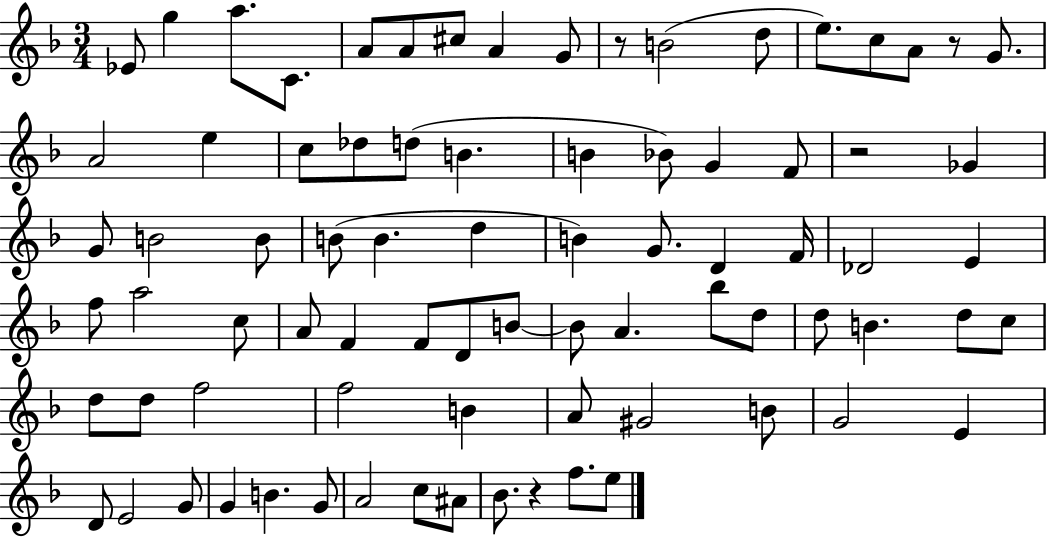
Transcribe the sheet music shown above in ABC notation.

X:1
T:
M:3/4
L:1/8
K:F
_E g2 a3/2 C3/2 | A A ^c A2 G | z (=B4 d | e3/2) c A z G3/2 |
A4 e2 | c _d (=d =B3 | =B2 _B) G2 F | z4 _G2 |
G =B4 =B | (=B =B3 d2 | =B2) G3/2 D2 F/2 | _D4 E2 |
f a4 c | A F2 F D =B- | =B A3 _b d | d =B3 d c |
d d f4 | f4 =B2 | A ^G4 =B | G4 E2 |
D E4 G | G2 =B3 G | A4 c ^A | B3/2 z2 f3/2 e |]